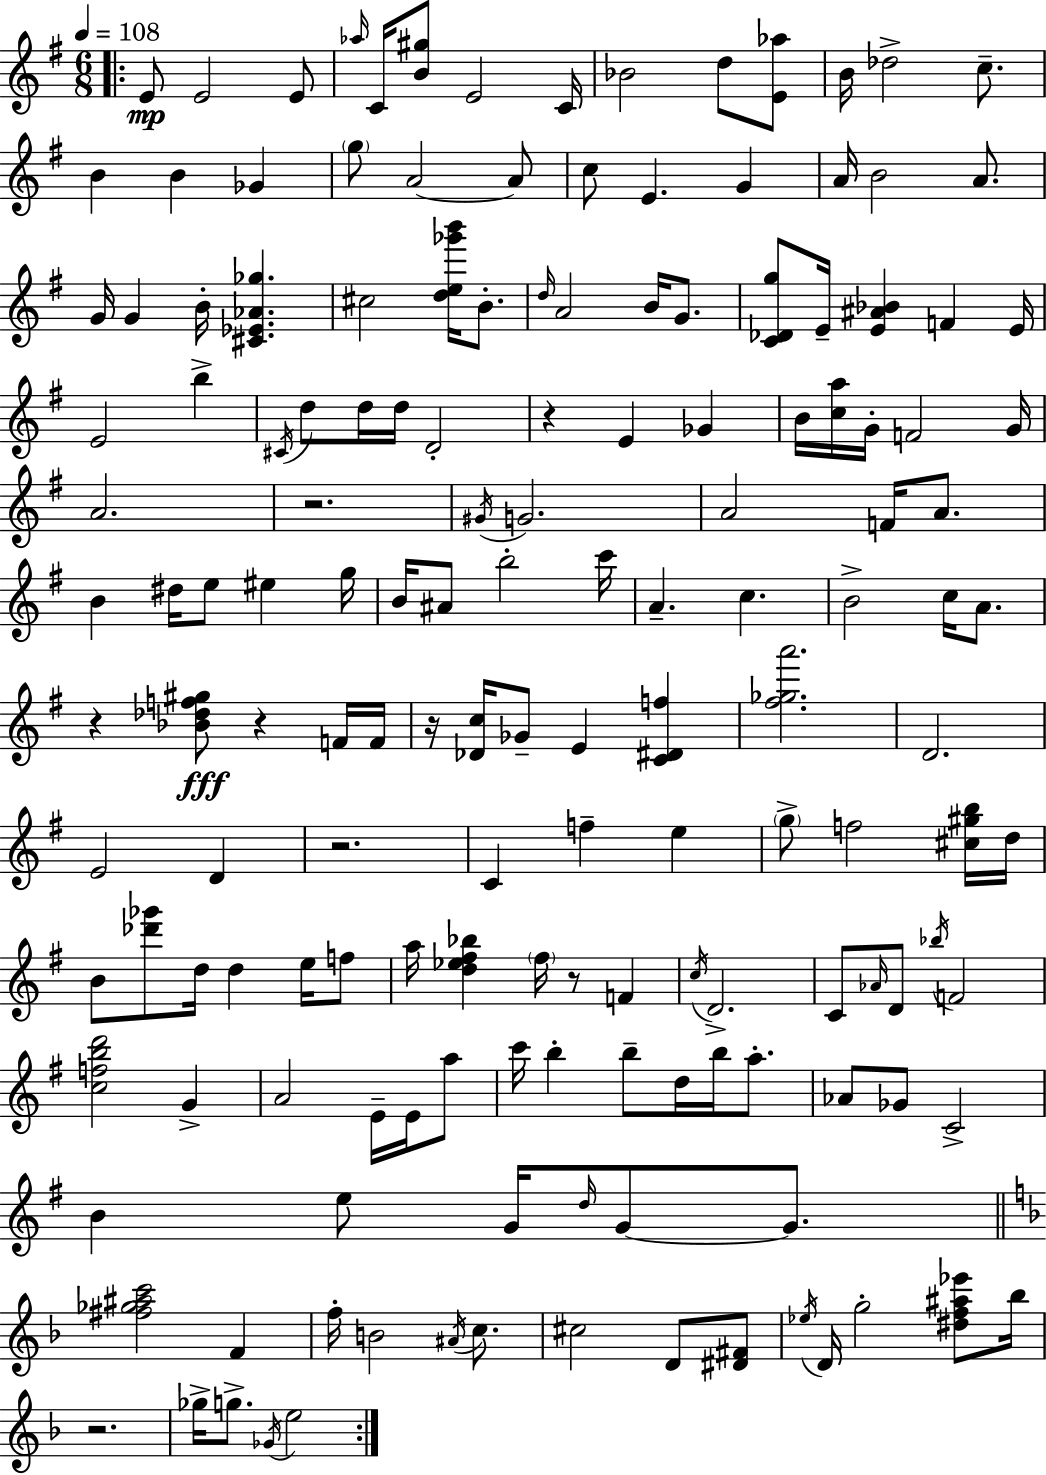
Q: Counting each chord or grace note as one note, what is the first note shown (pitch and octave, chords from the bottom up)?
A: E4